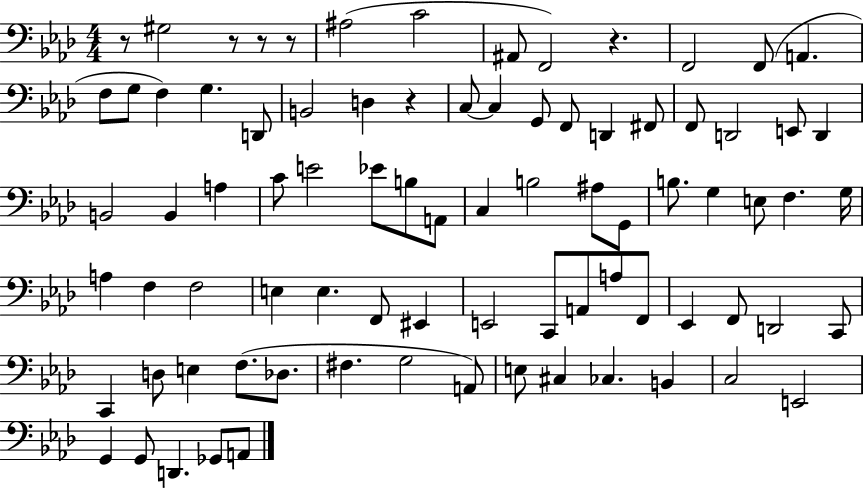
X:1
T:
M:4/4
L:1/8
K:Ab clef=bass
z ^G,4 z z z | (^A,4 C4 | ^A,, F,,4) z3 | F,,4 (F,, =A,,3 |
F, G, F,2) G,3 =D,, | =B,,4 =D,2 z2 | C,- C,2 G,, F,, =D,,2 ^F,, | F,, =D,,4 =E,, =D,,2 |
=B,,4 =B,,2 =A,2 | C =E4 _E =B, =A,, | C,2 =B,4 ^A, G,, | =B,3/2 G,2 =E, F,3 G,/2 |
=A,2 F,2 F,4 | =E,2 =E,3 F,, ^E,,2 | =E,,4 C,, =A,, =A, F,, | E,,2 F,, =D,,4 C,, |
C,,2 =D, =E,2 (F,3/2 _D,3/2 | ^F,3 G,4 =A,,) | =E, ^C,2 _C,3 =B,,2 | C,4 =E,,4 |
G,,2 G,, =D,,3 _G,, =A,, |]